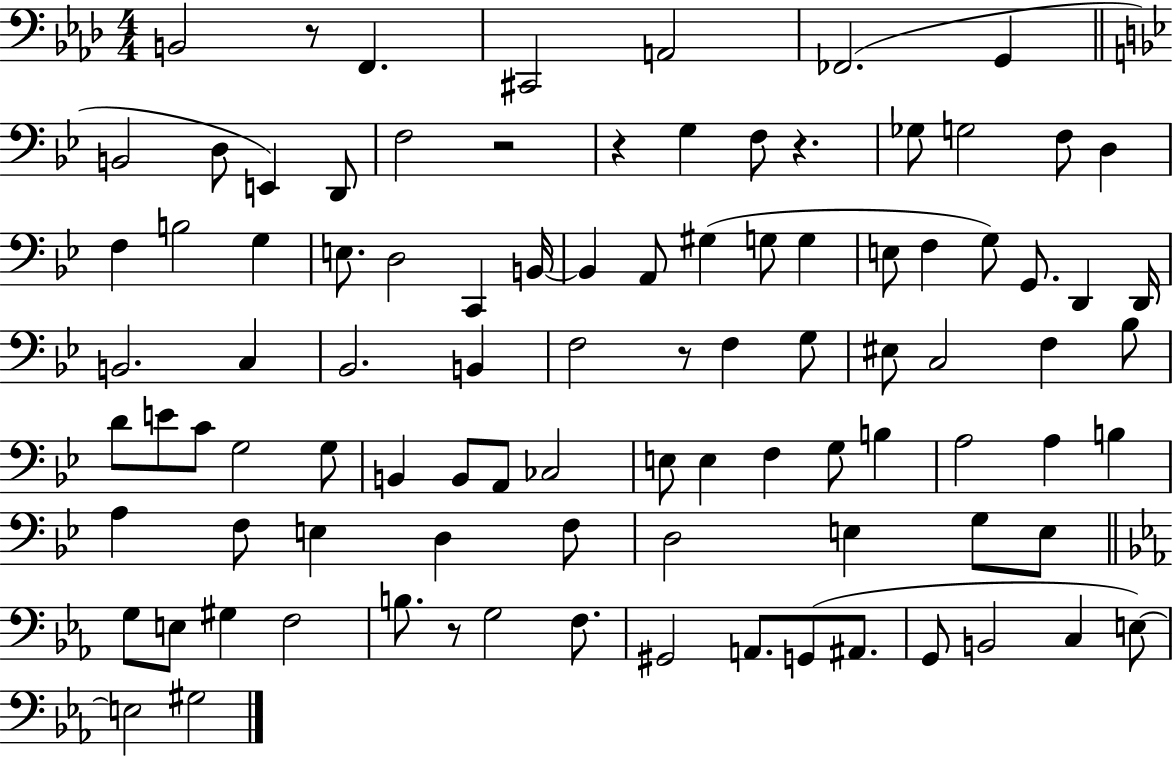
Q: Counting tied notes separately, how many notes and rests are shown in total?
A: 95